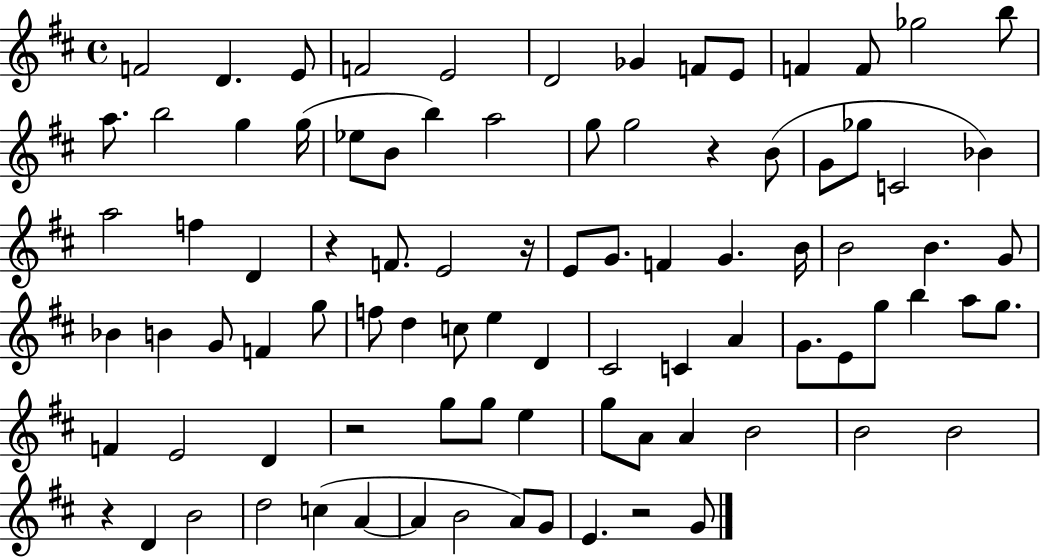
F4/h D4/q. E4/e F4/h E4/h D4/h Gb4/q F4/e E4/e F4/q F4/e Gb5/h B5/e A5/e. B5/h G5/q G5/s Eb5/e B4/e B5/q A5/h G5/e G5/h R/q B4/e G4/e Gb5/e C4/h Bb4/q A5/h F5/q D4/q R/q F4/e. E4/h R/s E4/e G4/e. F4/q G4/q. B4/s B4/h B4/q. G4/e Bb4/q B4/q G4/e F4/q G5/e F5/e D5/q C5/e E5/q D4/q C#4/h C4/q A4/q G4/e. E4/e G5/e B5/q A5/e G5/e. F4/q E4/h D4/q R/h G5/e G5/e E5/q G5/e A4/e A4/q B4/h B4/h B4/h R/q D4/q B4/h D5/h C5/q A4/q A4/q B4/h A4/e G4/e E4/q. R/h G4/e